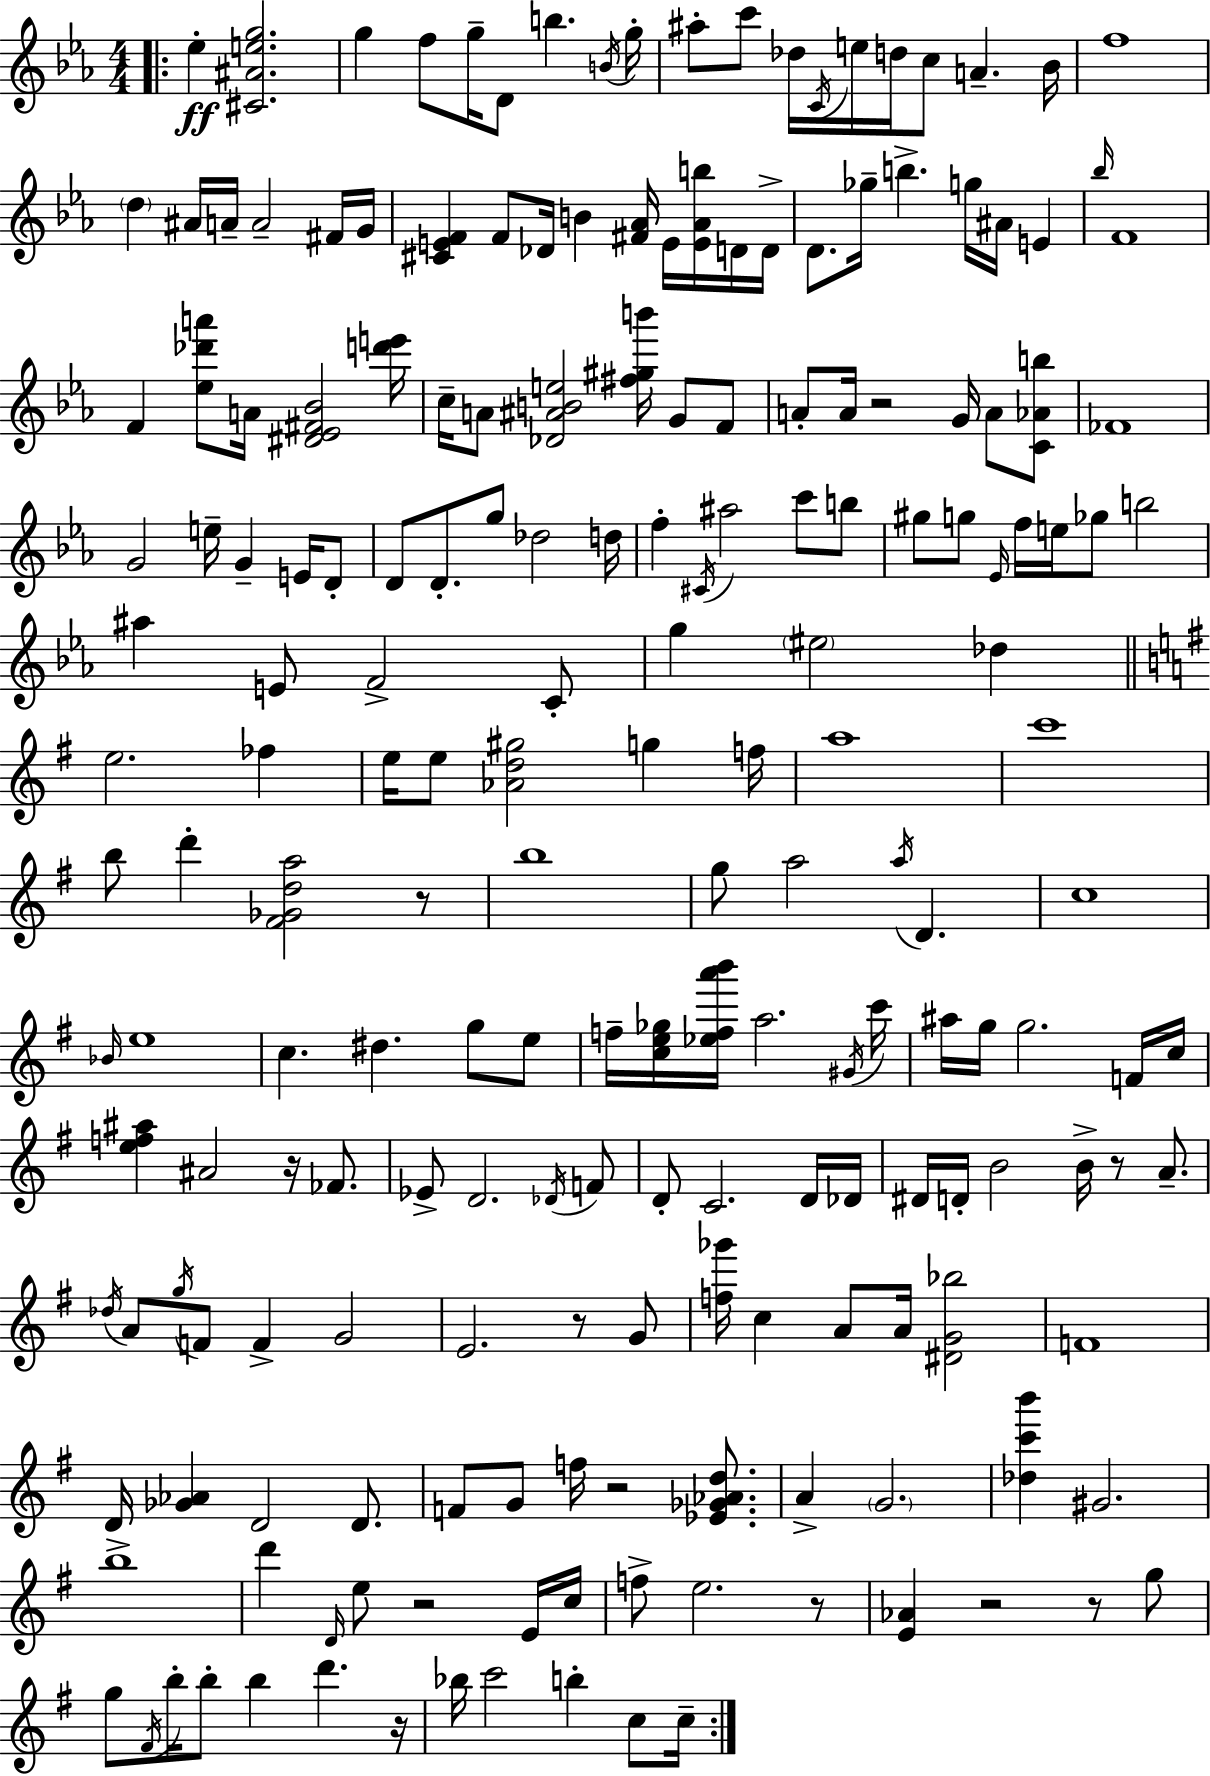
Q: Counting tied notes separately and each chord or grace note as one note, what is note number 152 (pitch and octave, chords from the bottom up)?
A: [D#4,G4,Bb5]